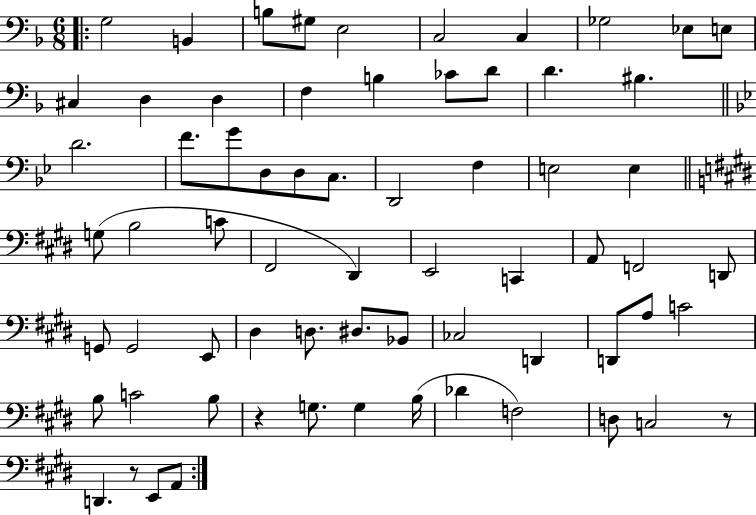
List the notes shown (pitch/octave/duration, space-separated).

G3/h B2/q B3/e G#3/e E3/h C3/h C3/q Gb3/h Eb3/e E3/e C#3/q D3/q D3/q F3/q B3/q Cb4/e D4/e D4/q. B#3/q. D4/h. F4/e. G4/e D3/e D3/e C3/e. D2/h F3/q E3/h E3/q G3/e B3/h C4/e F#2/h D#2/q E2/h C2/q A2/e F2/h D2/e G2/e G2/h E2/e D#3/q D3/e. D#3/e. Bb2/e Cb3/h D2/q D2/e A3/e C4/h B3/e C4/h B3/e R/q G3/e. G3/q B3/s Db4/q F3/h D3/e C3/h R/e D2/q. R/e E2/e A2/e